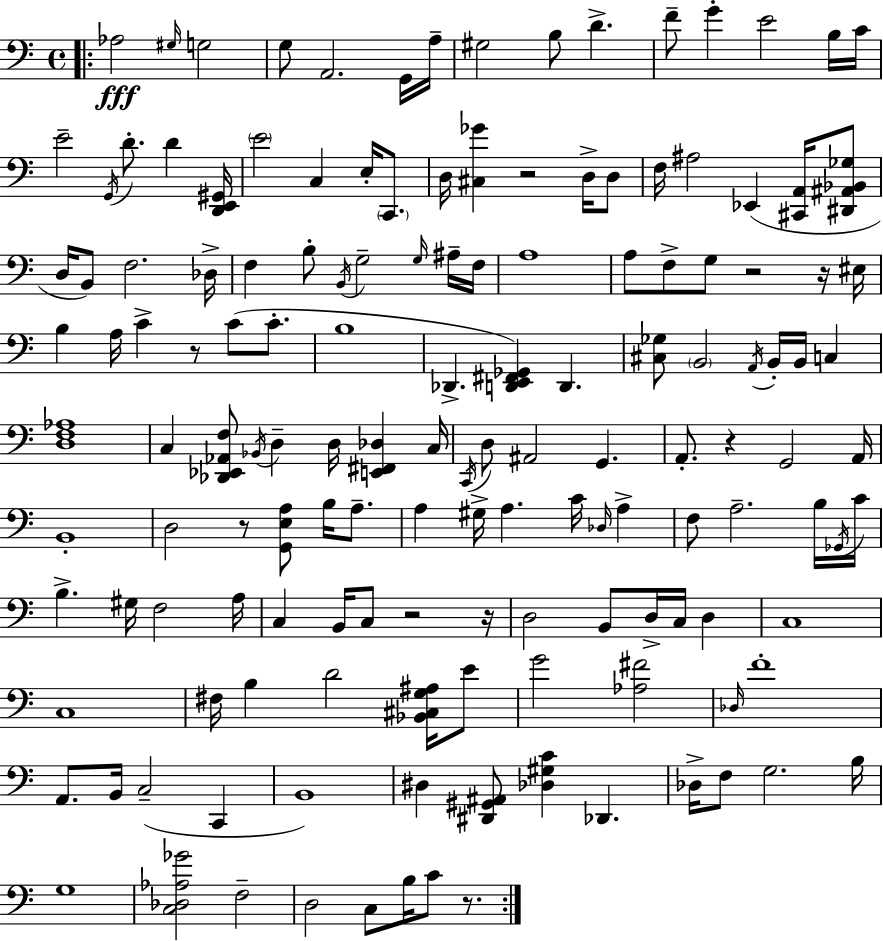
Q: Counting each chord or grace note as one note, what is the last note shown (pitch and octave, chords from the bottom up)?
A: C4